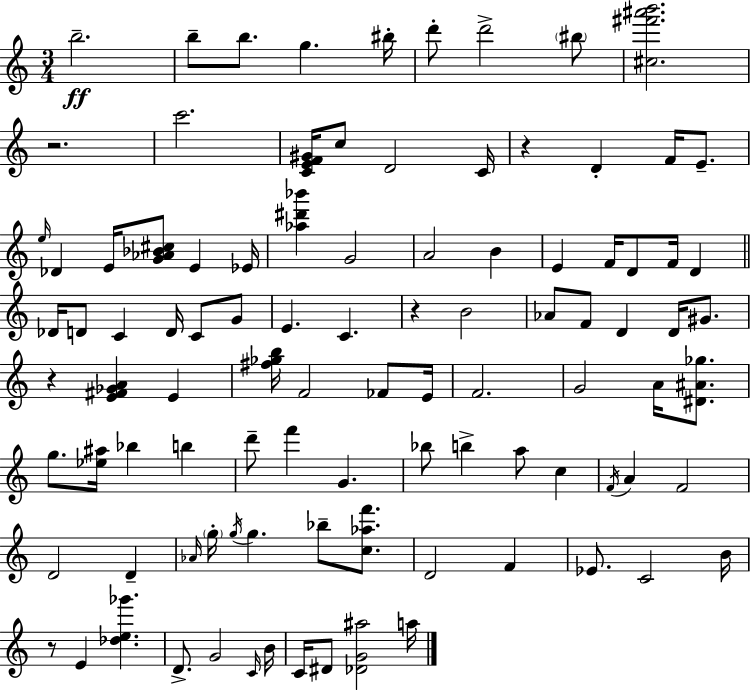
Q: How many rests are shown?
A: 5